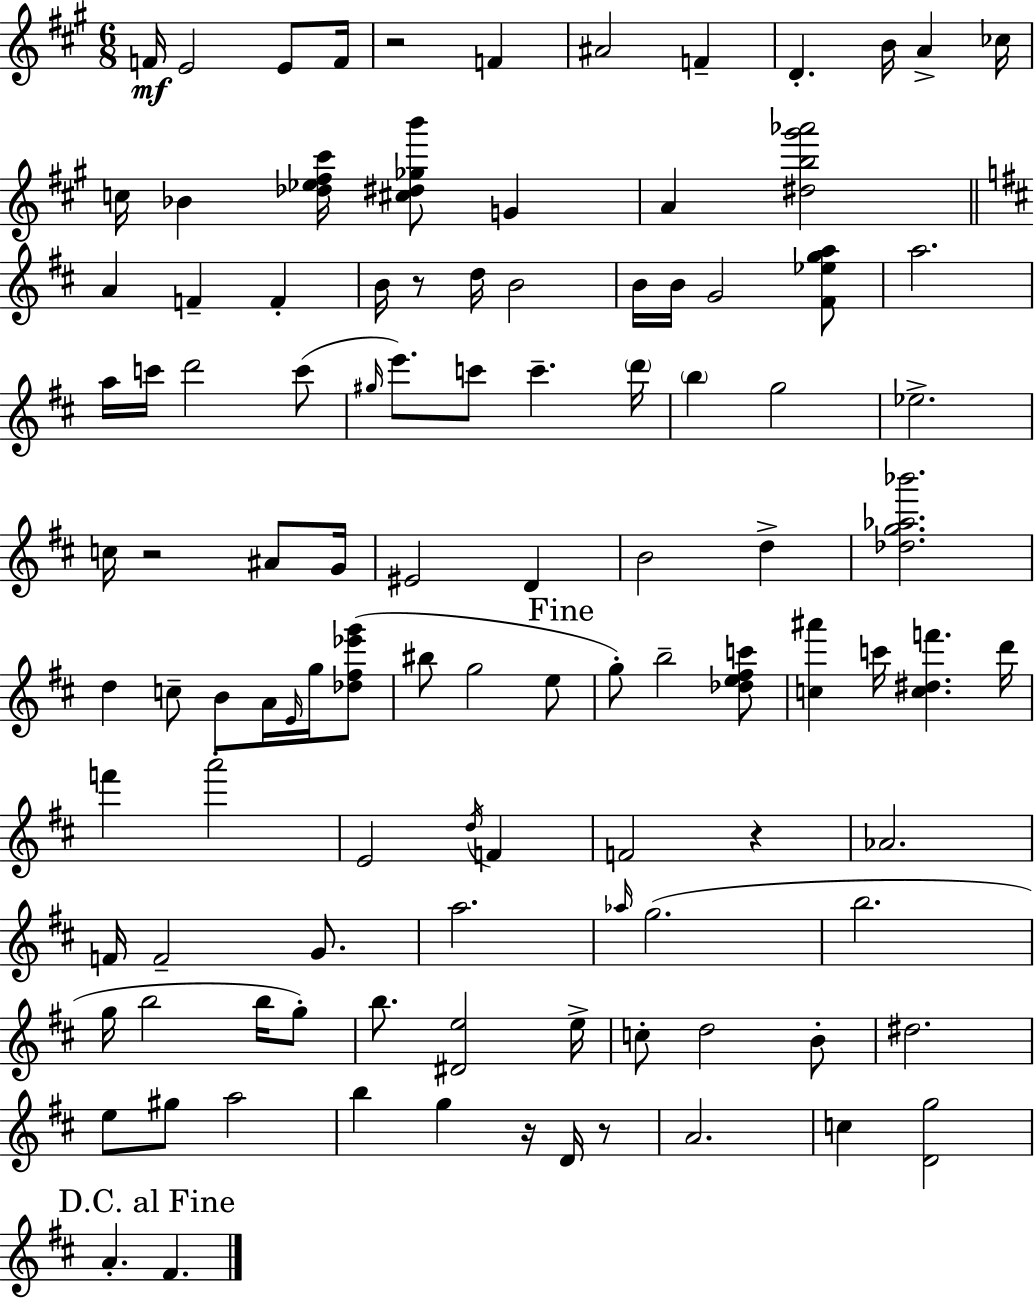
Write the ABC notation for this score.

X:1
T:
M:6/8
L:1/8
K:A
!mf!=F/2 E4 E =F/2 | z4 =F2 | ^A4 !tenuto!=F2 | .D3 B/2 !accent!A2 _c/2 |
=c/2 _B2 [_d_ef^c']/2 [^c^d_g=b'] =G2 | A2 [^dbg'_a']4 ||
K:D
A2 !tenuto!=F2 .=F2 | B/2 z d/2 B4 | B/2 B/2 G4 [F_ega] | a6 |
a/2 =c'/2 d'4 (=c' | {^g/2} e'3/2) =c' !tenuto!=c'3 d'/2 | b2 g4 | !accent!_e6 |
=c/2 z4 ^A G/2 | ^E4 D2 | B4 !accent!d2 | [_dg_a_b']6 |
d2 !tenuto!=c B A/2 {E/2} g/2 ([_df_e'g'] | ^b g4 e "^Fine"| .g) !tenuto!b4 [_def=c'] | [=c^a']2 =c'/2 [=c^d=f']3 =d'/2 |
=f'2 .a'4 | E4 {/d/2} =F2 | =F4 z2 | _A6 |
=F/2 !tenuto!=F4 G3/2 | a6 | {_a/2} (g6 | b6 |
g/2 b4 b/2 .g) | b3/2 [^De]4 !accent!e/2 | .=c d4 .B | ^d6 |
e ^g a4 | b2 g2 z/2 D/2 z | A6 | =c2 [Dg]4 |
.A3 F3 "^D.C. al Fine"|]